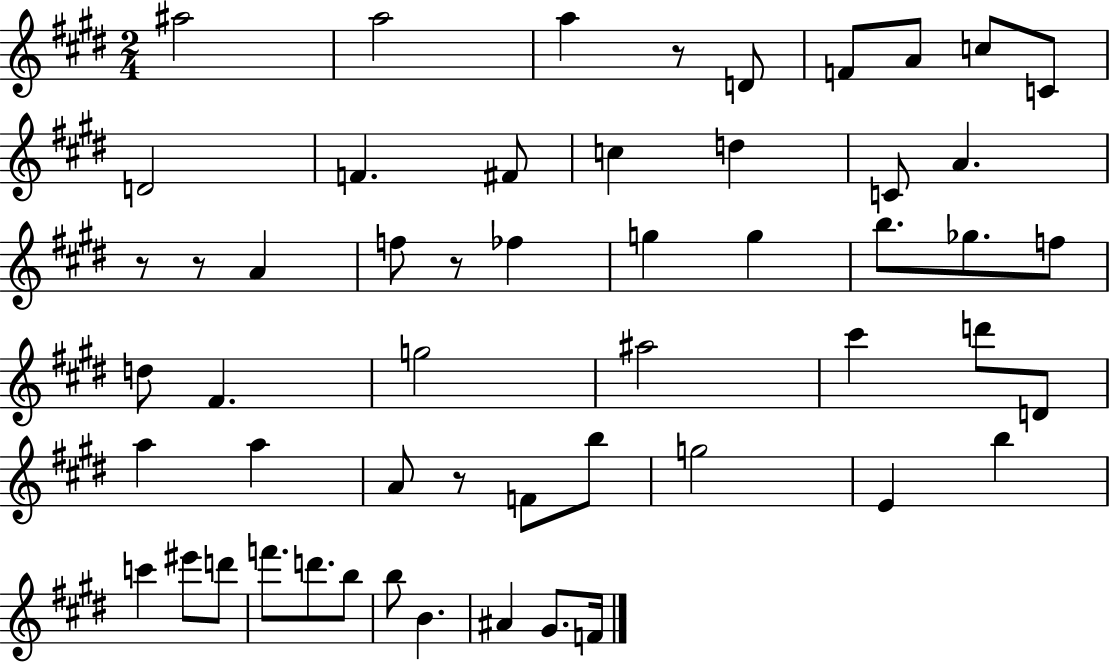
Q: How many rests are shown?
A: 5